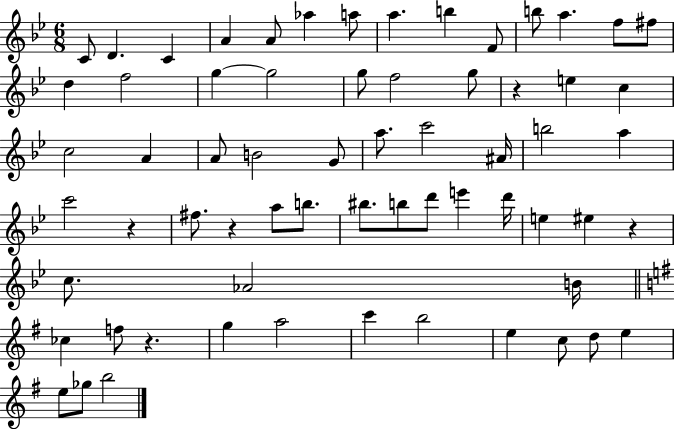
C4/e D4/q. C4/q A4/q A4/e Ab5/q A5/e A5/q. B5/q F4/e B5/e A5/q. F5/e F#5/e D5/q F5/h G5/q G5/h G5/e F5/h G5/e R/q E5/q C5/q C5/h A4/q A4/e B4/h G4/e A5/e. C6/h A#4/s B5/h A5/q C6/h R/q F#5/e. R/q A5/e B5/e. B#5/e. B5/e D6/e E6/q D6/s E5/q E#5/q R/q C5/e. Ab4/h B4/s Cb5/q F5/e R/q. G5/q A5/h C6/q B5/h E5/q C5/e D5/e E5/q E5/e Gb5/e B5/h